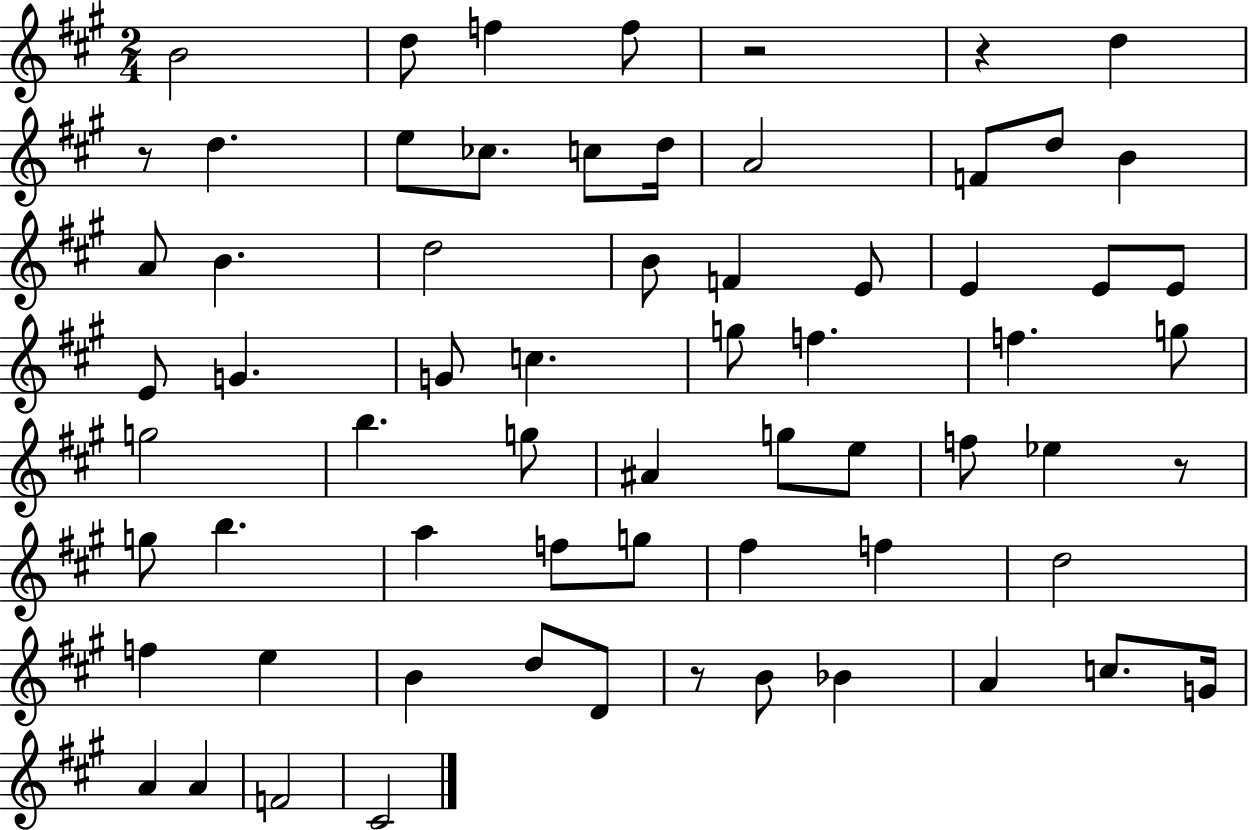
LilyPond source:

{
  \clef treble
  \numericTimeSignature
  \time 2/4
  \key a \major
  b'2 | d''8 f''4 f''8 | r2 | r4 d''4 | \break r8 d''4. | e''8 ces''8. c''8 d''16 | a'2 | f'8 d''8 b'4 | \break a'8 b'4. | d''2 | b'8 f'4 e'8 | e'4 e'8 e'8 | \break e'8 g'4. | g'8 c''4. | g''8 f''4. | f''4. g''8 | \break g''2 | b''4. g''8 | ais'4 g''8 e''8 | f''8 ees''4 r8 | \break g''8 b''4. | a''4 f''8 g''8 | fis''4 f''4 | d''2 | \break f''4 e''4 | b'4 d''8 d'8 | r8 b'8 bes'4 | a'4 c''8. g'16 | \break a'4 a'4 | f'2 | cis'2 | \bar "|."
}